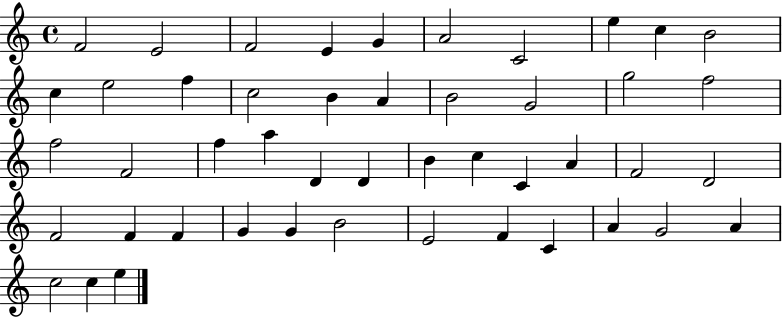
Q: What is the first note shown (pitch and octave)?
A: F4